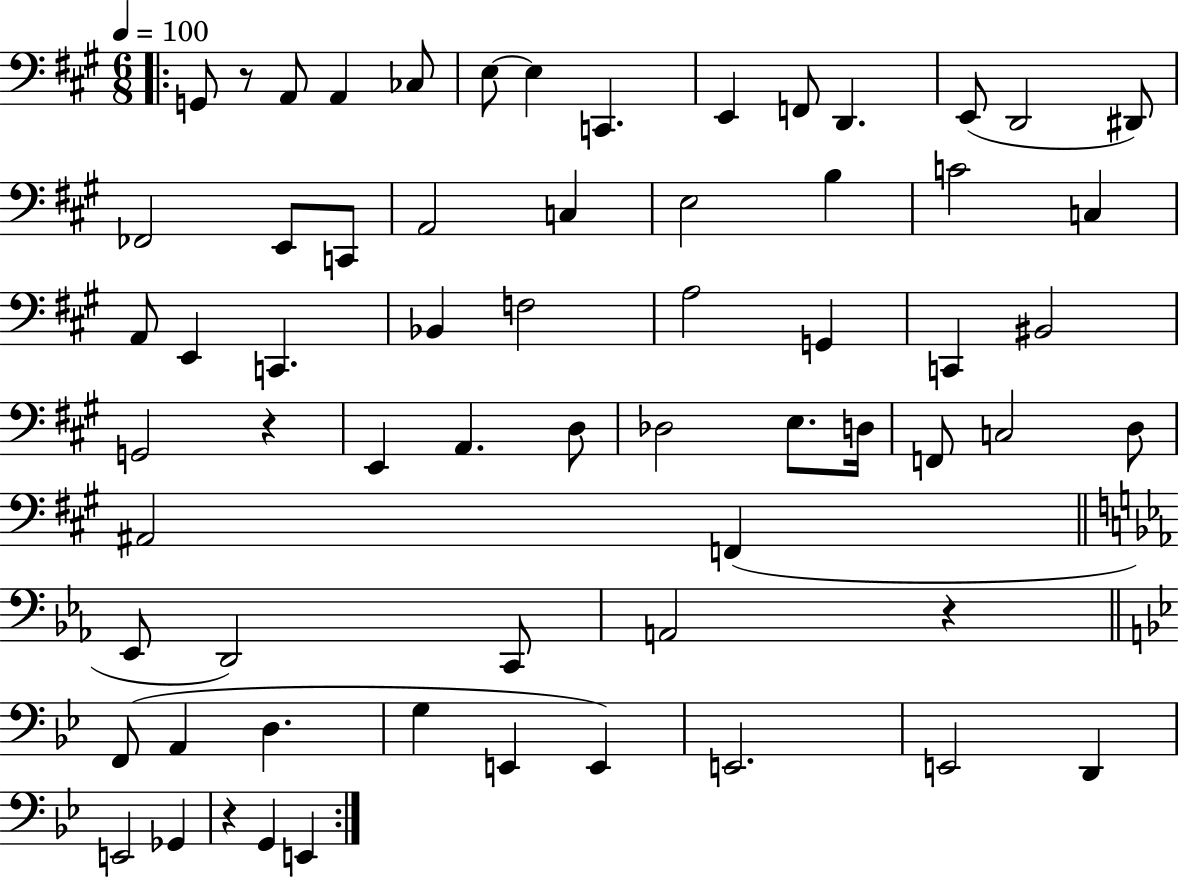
X:1
T:
M:6/8
L:1/8
Q:1/4=100
K:A clef=bass
|: =G,, z A,, A,,2 _C, | E,- E,2 =C,,3 | E,,2 =F,, D,,3 | (E,, D,,4 ^D,,) |
_F,,4 E,, =C,, | A,,4 =C,2 | E,4 B,2 | =C4 =C,2 |
A,, E,,2 =C,,3 | _B,,2 =F,4 | A,4 =G,,2 | =C,,2 ^B,,4 |
=G,,4 z2 | E,,2 A,,3 D, | _D,4 E,3/2 =D,/2 | =F,, =C,4 D, |
^A,,4 (=F,,2 ||
K:Cm clef=bass
E,, D,,4) C,, | =A,,4 z2 ||
K:Gm clef=bass
(F,, A,,2 D,3 | G,2 =E,,2 =E,,2) | =E,,6 | =E,,4 D,,2 |
=E,,4 _G,,2 | z2 G,,2 =E,,2 :|